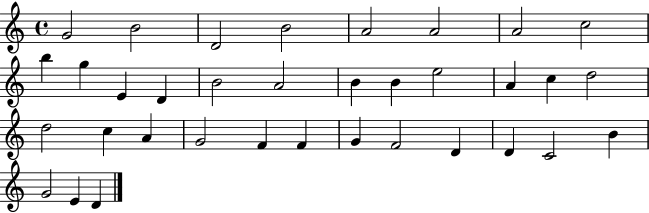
G4/h B4/h D4/h B4/h A4/h A4/h A4/h C5/h B5/q G5/q E4/q D4/q B4/h A4/h B4/q B4/q E5/h A4/q C5/q D5/h D5/h C5/q A4/q G4/h F4/q F4/q G4/q F4/h D4/q D4/q C4/h B4/q G4/h E4/q D4/q